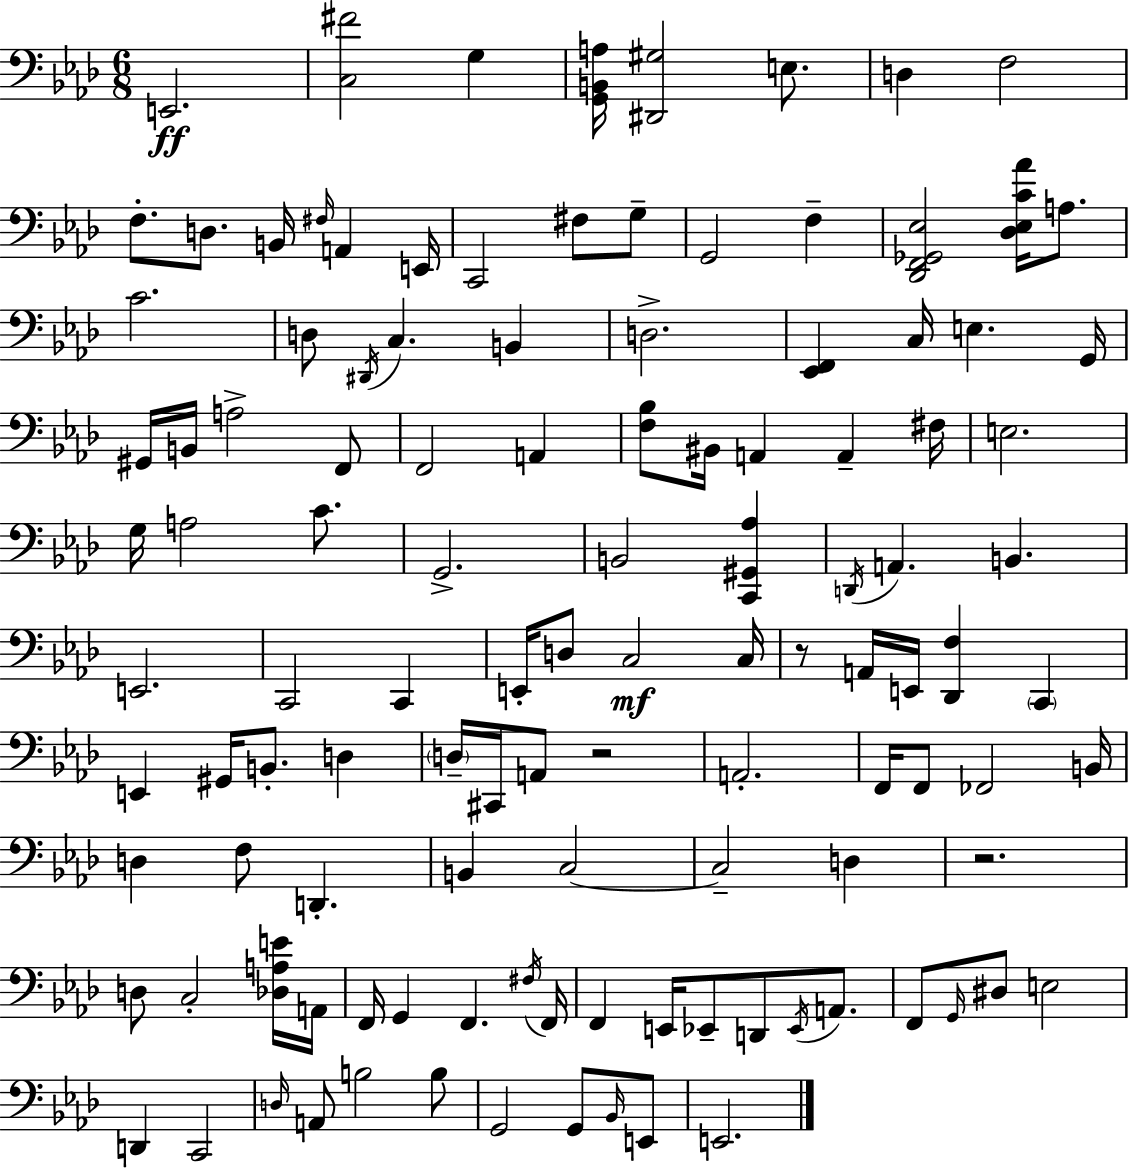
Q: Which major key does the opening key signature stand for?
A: Ab major